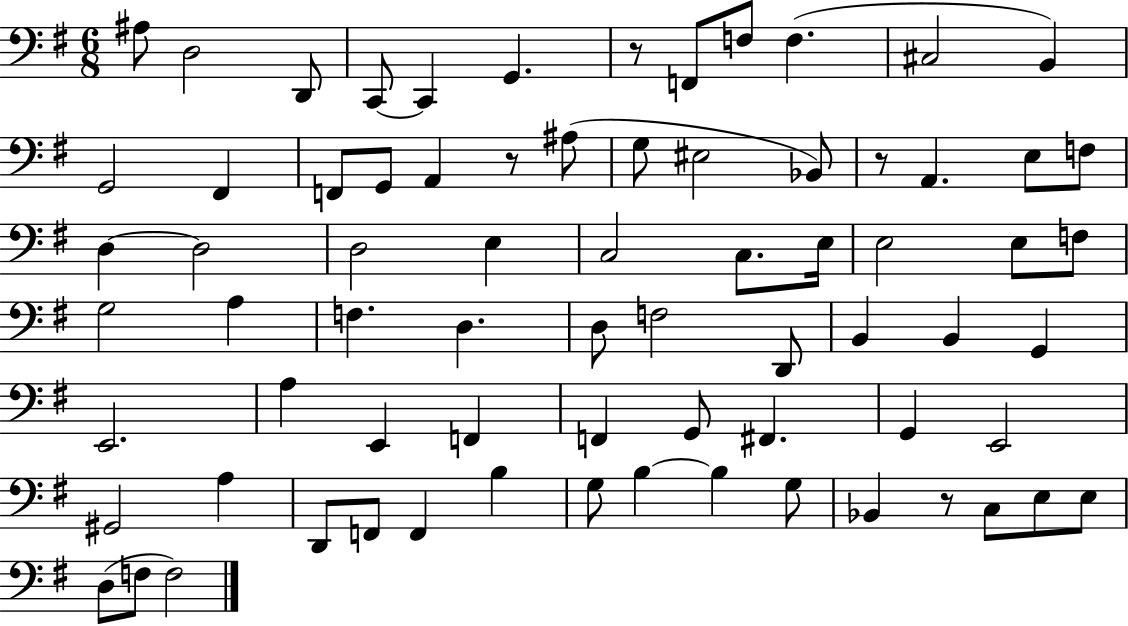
X:1
T:
M:6/8
L:1/8
K:G clef=bass
^A, D,4 D,, | C,,- C,,2 G,,3 | z =F,, =F, (=F,3 | ^C,4 B,,2) |
G,,4 F,,2 | =F,, G,, A,,2 z (^A, | G, ^E,4 _B,,) | z A,,3 E, =F, |
D,2- D,4 | D,4 E,2 | C,4 C,3/2 E,/2 | E,4 E, =F, |
G,4 A,2 | =F,3 D,3 | D, =F,4 D,, | B,,2 B,,2 G,,2 |
E,,6 | A,2 E,,2 =F,,2 | =F,,2 G,, ^F,,3 | G,,2 E,,4 |
^G,,4 A,2 | D,, =F,, =F,,2 B,2 | G, B,2- B,2 G, | _B,,2 z C, E, E, |
(D, =F, =F,4) |]